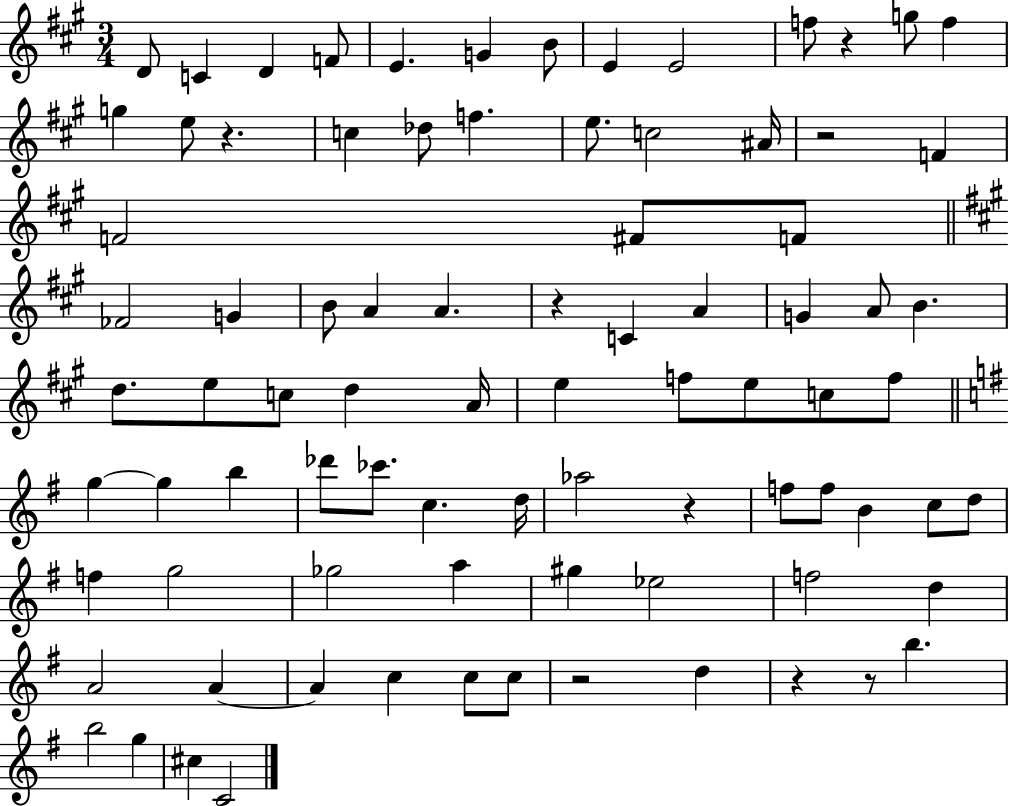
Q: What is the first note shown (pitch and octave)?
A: D4